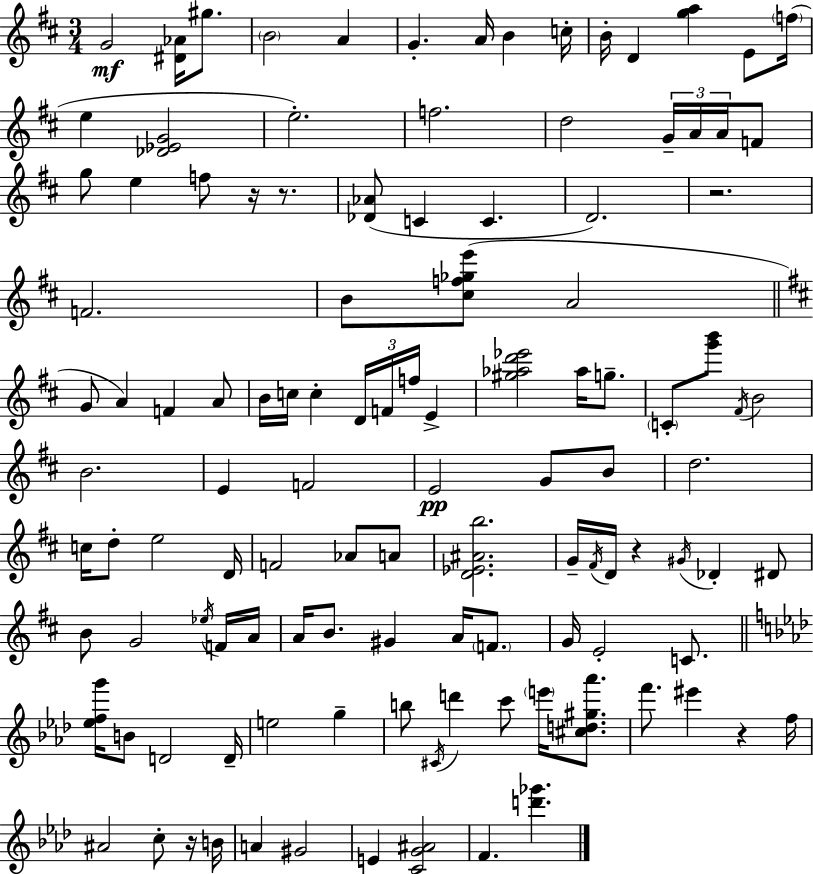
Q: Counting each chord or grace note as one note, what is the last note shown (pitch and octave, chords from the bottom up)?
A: [D6,Gb6]